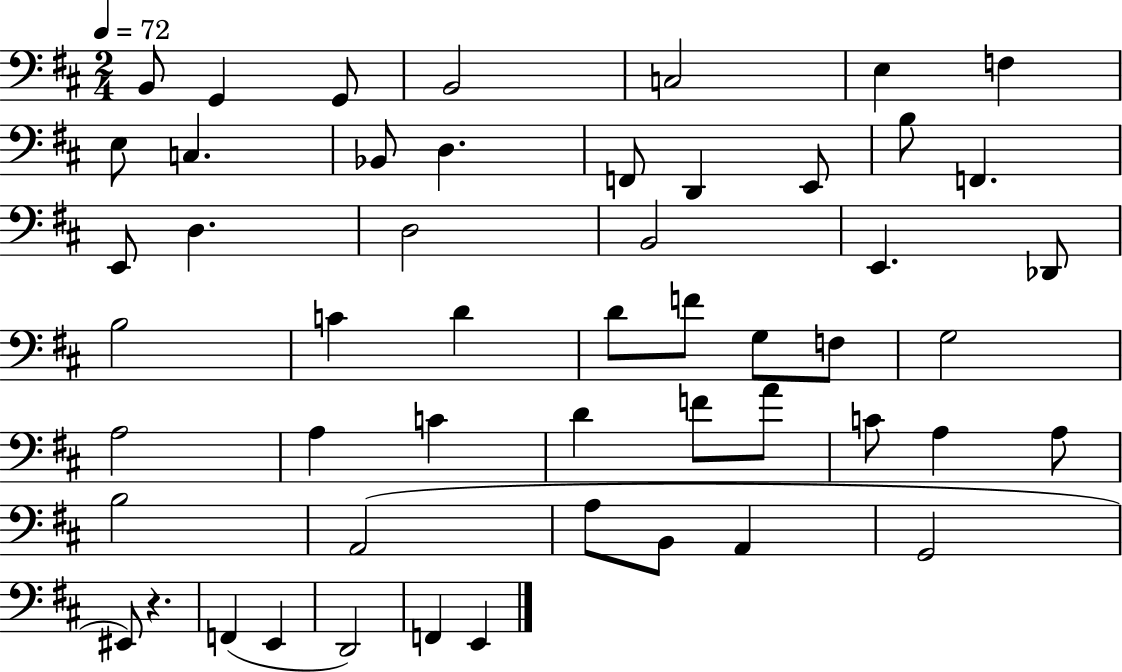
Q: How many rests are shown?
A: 1